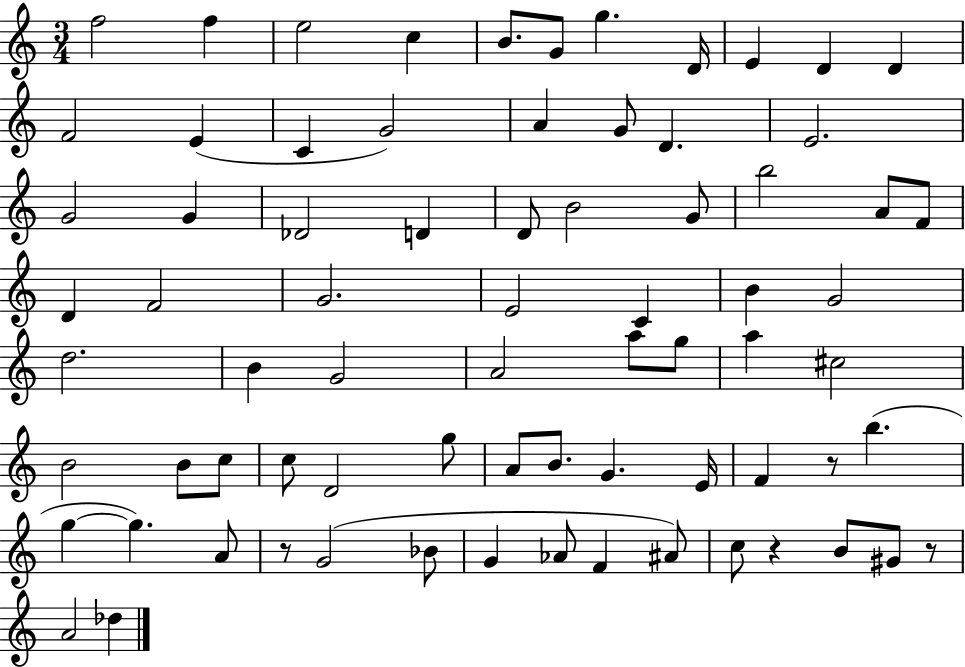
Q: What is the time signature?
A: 3/4